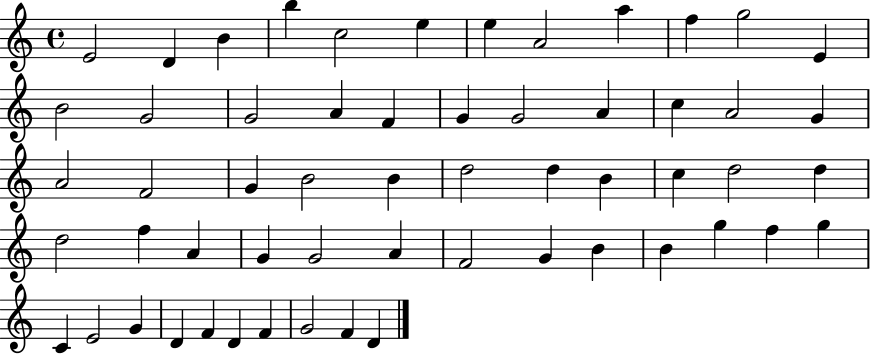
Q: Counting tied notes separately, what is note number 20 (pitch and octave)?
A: A4